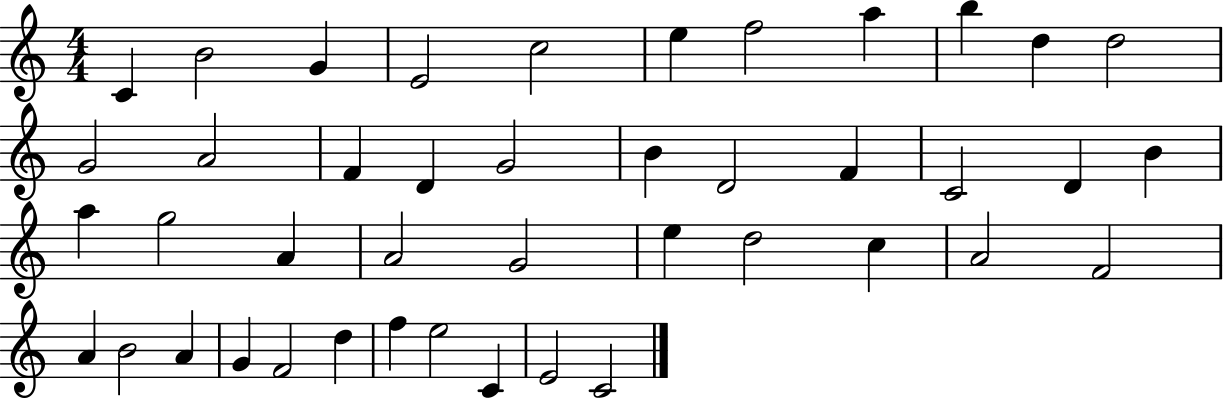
{
  \clef treble
  \numericTimeSignature
  \time 4/4
  \key c \major
  c'4 b'2 g'4 | e'2 c''2 | e''4 f''2 a''4 | b''4 d''4 d''2 | \break g'2 a'2 | f'4 d'4 g'2 | b'4 d'2 f'4 | c'2 d'4 b'4 | \break a''4 g''2 a'4 | a'2 g'2 | e''4 d''2 c''4 | a'2 f'2 | \break a'4 b'2 a'4 | g'4 f'2 d''4 | f''4 e''2 c'4 | e'2 c'2 | \break \bar "|."
}